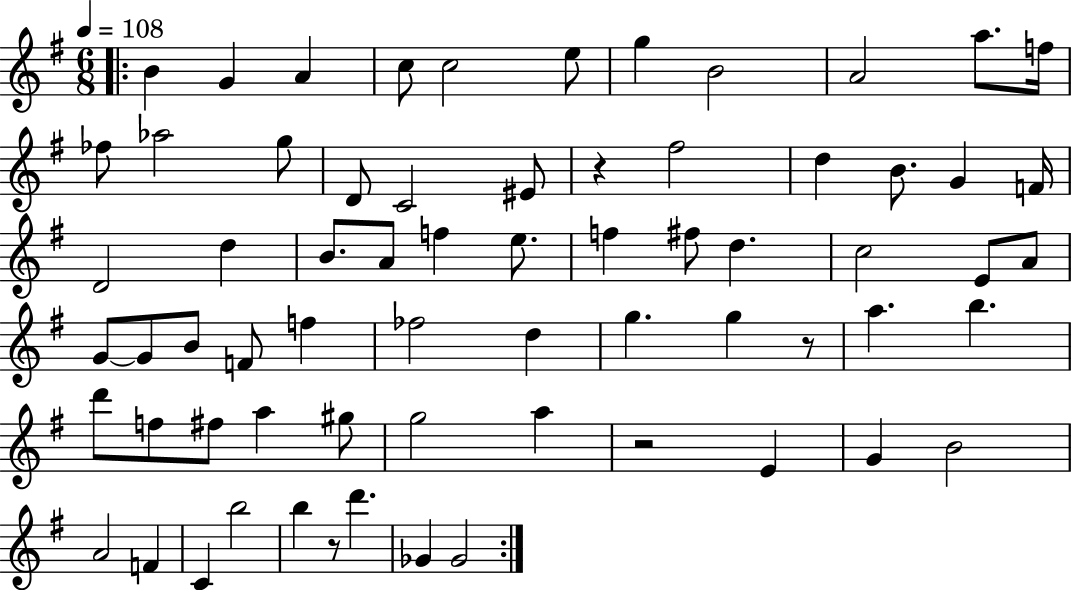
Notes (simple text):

B4/q G4/q A4/q C5/e C5/h E5/e G5/q B4/h A4/h A5/e. F5/s Fb5/e Ab5/h G5/e D4/e C4/h E#4/e R/q F#5/h D5/q B4/e. G4/q F4/s D4/h D5/q B4/e. A4/e F5/q E5/e. F5/q F#5/e D5/q. C5/h E4/e A4/e G4/e G4/e B4/e F4/e F5/q Fb5/h D5/q G5/q. G5/q R/e A5/q. B5/q. D6/e F5/e F#5/e A5/q G#5/e G5/h A5/q R/h E4/q G4/q B4/h A4/h F4/q C4/q B5/h B5/q R/e D6/q. Gb4/q Gb4/h